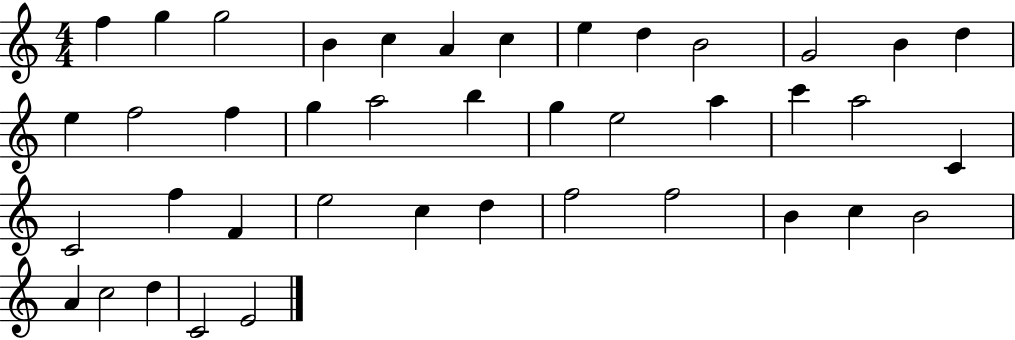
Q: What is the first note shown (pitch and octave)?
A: F5